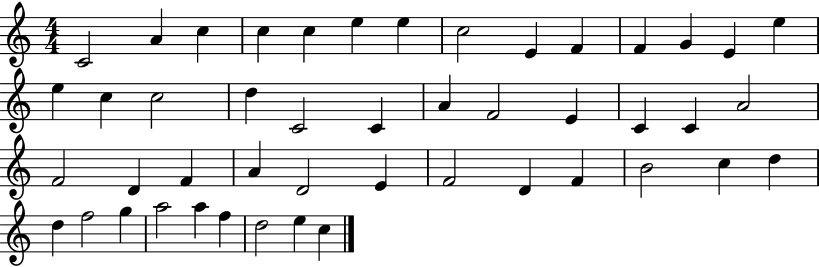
C4/h A4/q C5/q C5/q C5/q E5/q E5/q C5/h E4/q F4/q F4/q G4/q E4/q E5/q E5/q C5/q C5/h D5/q C4/h C4/q A4/q F4/h E4/q C4/q C4/q A4/h F4/h D4/q F4/q A4/q D4/h E4/q F4/h D4/q F4/q B4/h C5/q D5/q D5/q F5/h G5/q A5/h A5/q F5/q D5/h E5/q C5/q